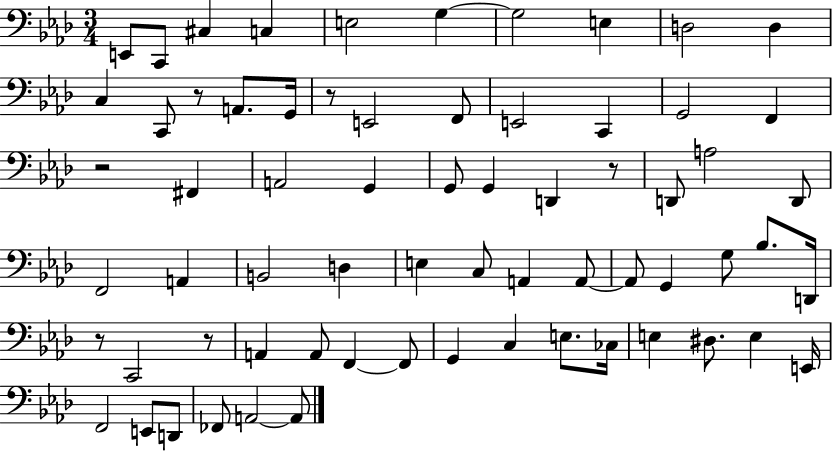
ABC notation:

X:1
T:
M:3/4
L:1/8
K:Ab clef=bass
=E,, C,, ^C,2 =C,2 | =E,4 G,2- | G,4 =E,2 | =D,4 =D,2 |
C,2 C,, z =A,,3/2 G,,/2 | z =E,,4 F,, | =E,,4 C,,2 | G,,4 F,,2 |
z4 ^F,,2 | =A,,4 G,,2 | G,, G,,2 =D,,2 z | =D,, =A,4 =D,, |
F,,4 =A,,2 | =B,,4 =D,2 | =E,2 C, =A,,2 =A,,- | =A,, G,,2 G, B,3/2 =D,,/2 |
z C,,4 z | =A,,2 =A,, F,,2- F,, | G,,2 C,2 =E,3/2 _C,/2 | =E,2 ^D,3/2 =E,2 =E,,/2 |
F,,4 =E,, =D,, | _F,, =A,,4- =A,, |]